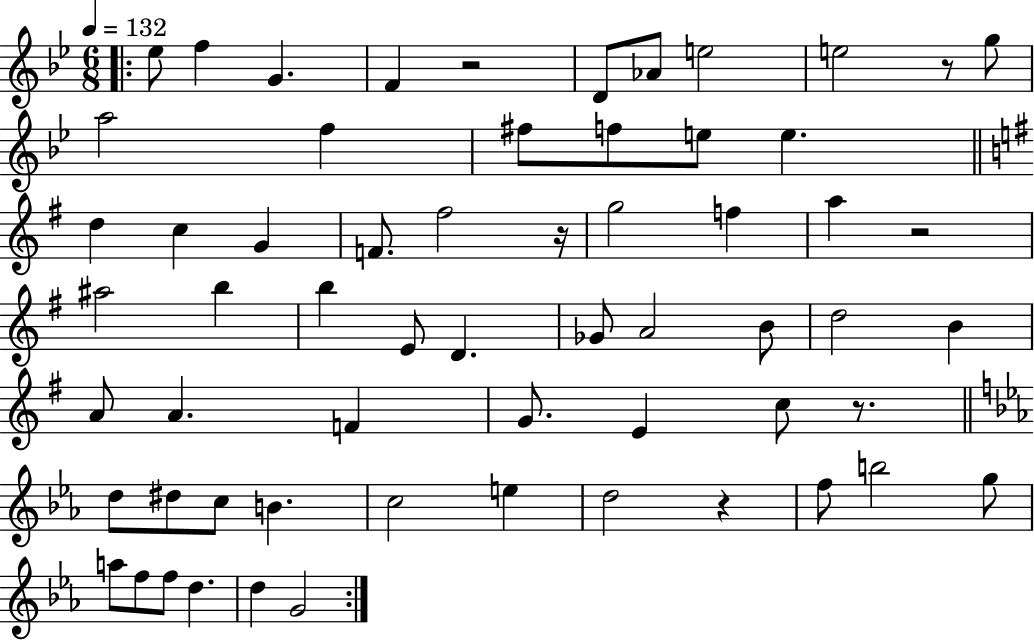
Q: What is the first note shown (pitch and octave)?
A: Eb5